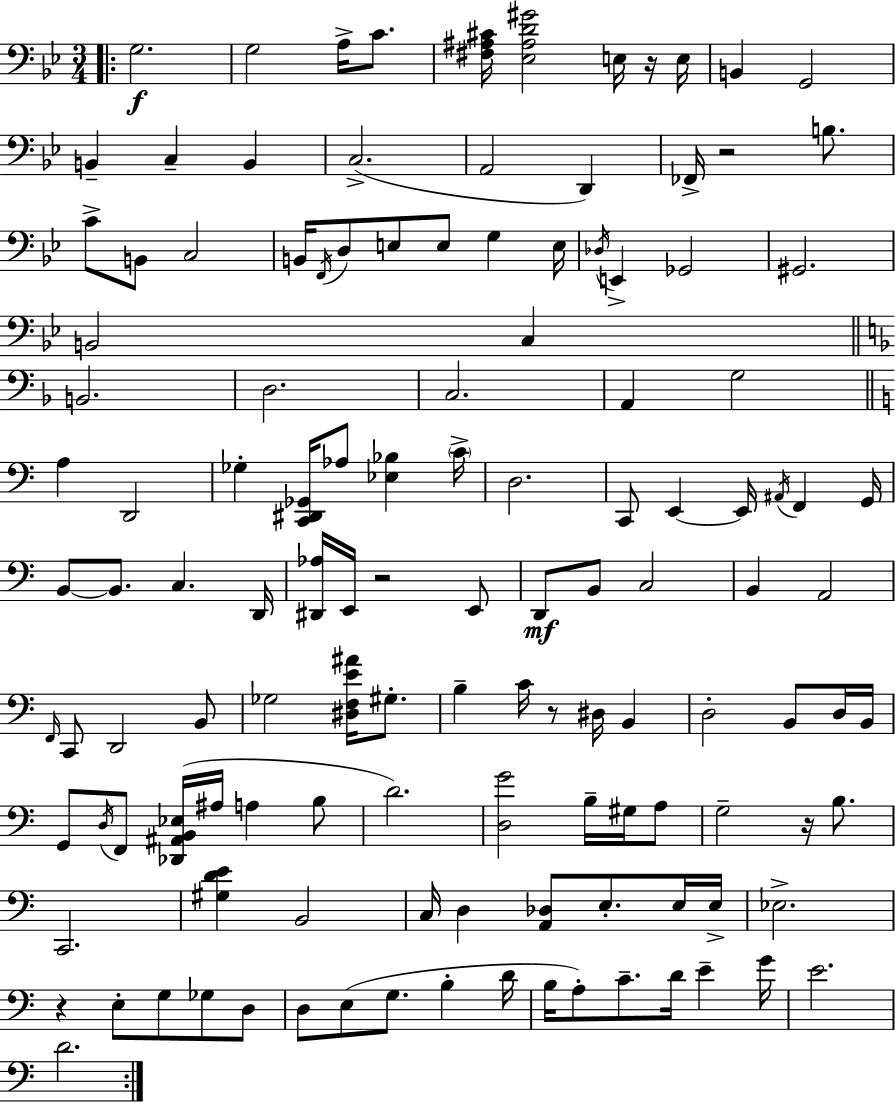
X:1
T:
M:3/4
L:1/8
K:Gm clef=bass
|: !f!G,6 | G,4 !accent!A,/2 C3/2 | [^F,^A,^C]/2 [E,^A,D^G]4 =E,/2 z/2 =E,/2 | =B,,2 G,,4 |
!tenuto!=B,,2 !tenuto!C,2 =B,,2 | (!accent!C,6 | A,,4 D,,2) | !accent!_F,,/2 z4 =B,3/2 |
!accent!C =B,, C,4 | =B,,/2 {/F,,/2} D, =E, =E, G,2 =E,/2 | {/_D,/2} !accent!=E,,2 _G,,4 | ^G,,6 |
=B,,4 C,2 ||
K:F clef=bass
=B,,6 | D,6 | C,6 | A,,2 G,4 ||
K:C clef=bass
A,2 D,,4 | ._G,2 [C,,^D,,_G,,]/2 _A, [_E,_B,]2 !accent!C/2 | D,6 | C,, E,,2- E,,/2 {/^A,,/2} F,,2 G,,/2 |
B,,- B,,3/2 C,3 D,,/2 | [^D,,_A,]/2 E,,/2 z4 E,, | !mf!D,, B,, C,4 | B,,2 A,,4 |
{F,,/2} C,, D,,4 B,, | _G,4 [^D,F,E^A]/2 .^G,3/2 | !tenuto!B,2 C/2 z ^D,/2 B,,2 | .D,4 B,, D,/2 B,,/2 |
G,, {/D,/2} F,, ([_D,,^A,,B,,_E,]/2 ^A,/2 =A,2 B, | D6) | [D,G]4 !tenuto!B,/2 ^G,/2 A, | !tenuto!G,4 z/2 B,3/2 |
C,,6 | [^G,DE]2 B,,4 | C,/2 D,2 [A,,_D,] .E,3/2 E,/2 !accent!E,/2 | !accent!_E,6 |
z2 .E, G, _G, D, | D, (E, G,3/2 .B,2 D/2 | B,/2 .A,) !tenuto!C3/2 D/2 !tenuto!E2 G/2 | E6 |
D6 :|